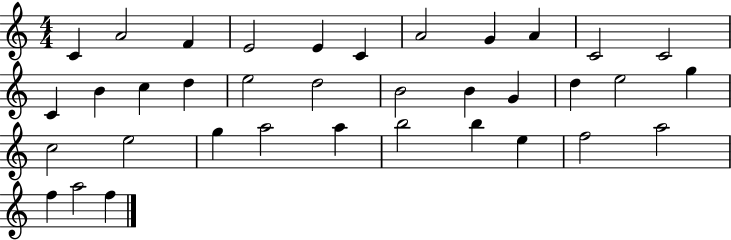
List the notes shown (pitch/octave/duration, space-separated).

C4/q A4/h F4/q E4/h E4/q C4/q A4/h G4/q A4/q C4/h C4/h C4/q B4/q C5/q D5/q E5/h D5/h B4/h B4/q G4/q D5/q E5/h G5/q C5/h E5/h G5/q A5/h A5/q B5/h B5/q E5/q F5/h A5/h F5/q A5/h F5/q